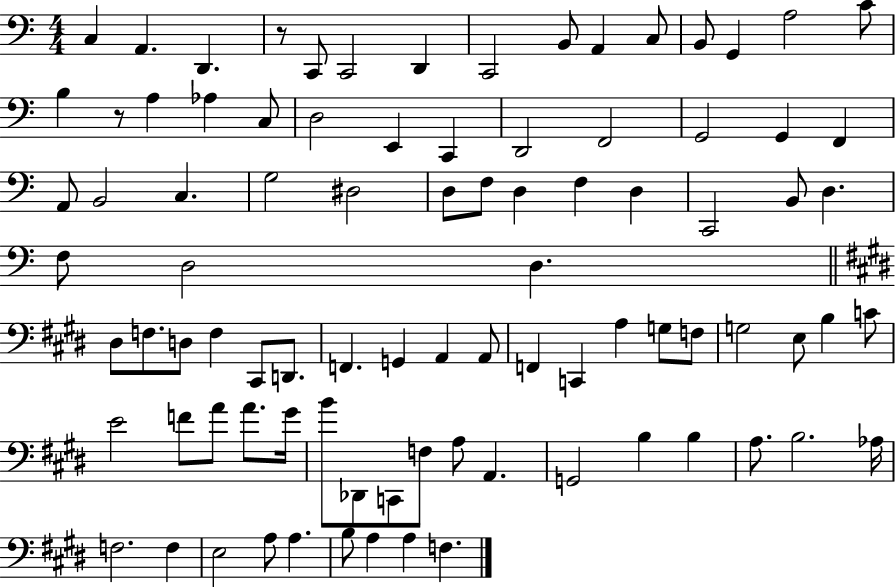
C3/q A2/q. D2/q. R/e C2/e C2/h D2/q C2/h B2/e A2/q C3/e B2/e G2/q A3/h C4/e B3/q R/e A3/q Ab3/q C3/e D3/h E2/q C2/q D2/h F2/h G2/h G2/q F2/q A2/e B2/h C3/q. G3/h D#3/h D3/e F3/e D3/q F3/q D3/q C2/h B2/e D3/q. F3/e D3/h D3/q. D#3/e F3/e. D3/e F3/q C#2/e D2/e. F2/q. G2/q A2/q A2/e F2/q C2/q A3/q G3/e F3/e G3/h E3/e B3/q C4/e E4/h F4/e A4/e A4/e. G#4/s B4/e Db2/e C2/e F3/e A3/e A2/q. G2/h B3/q B3/q A3/e. B3/h. Ab3/s F3/h. F3/q E3/h A3/e A3/q. B3/e A3/q A3/q F3/q.